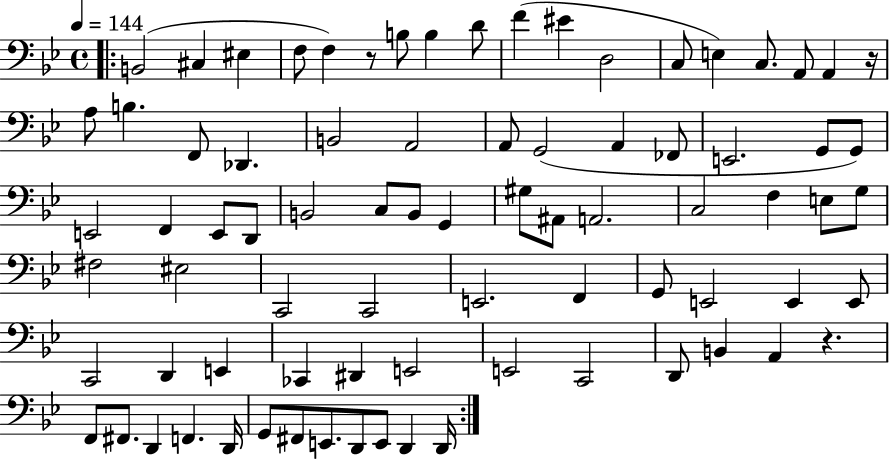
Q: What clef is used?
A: bass